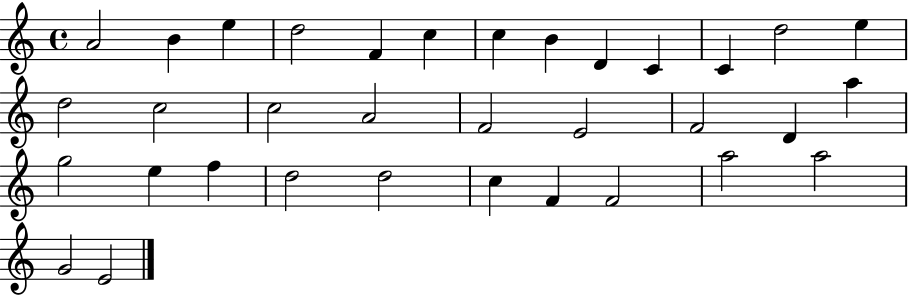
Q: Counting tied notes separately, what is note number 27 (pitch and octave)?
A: D5